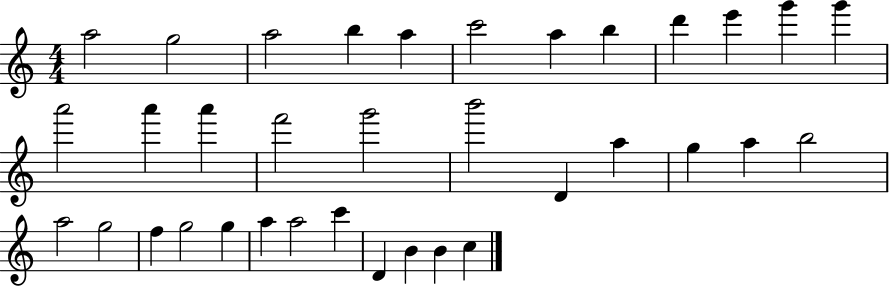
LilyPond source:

{
  \clef treble
  \numericTimeSignature
  \time 4/4
  \key c \major
  a''2 g''2 | a''2 b''4 a''4 | c'''2 a''4 b''4 | d'''4 e'''4 g'''4 g'''4 | \break a'''2 a'''4 a'''4 | f'''2 g'''2 | b'''2 d'4 a''4 | g''4 a''4 b''2 | \break a''2 g''2 | f''4 g''2 g''4 | a''4 a''2 c'''4 | d'4 b'4 b'4 c''4 | \break \bar "|."
}